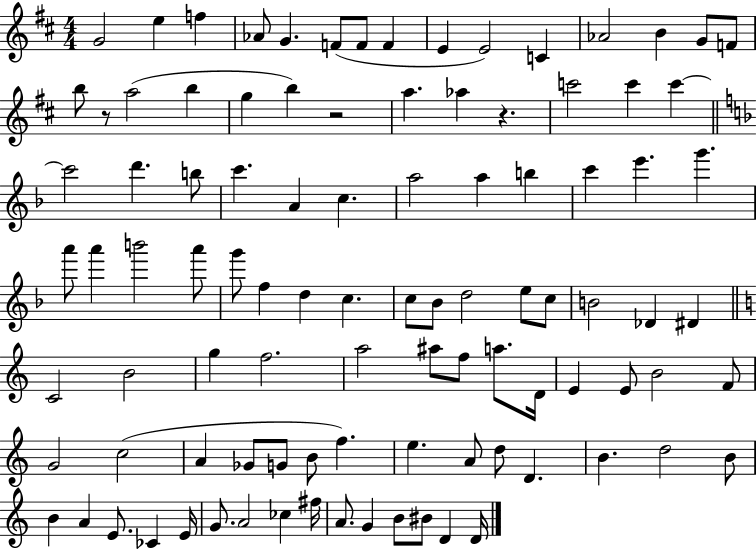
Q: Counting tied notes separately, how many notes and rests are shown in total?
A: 98